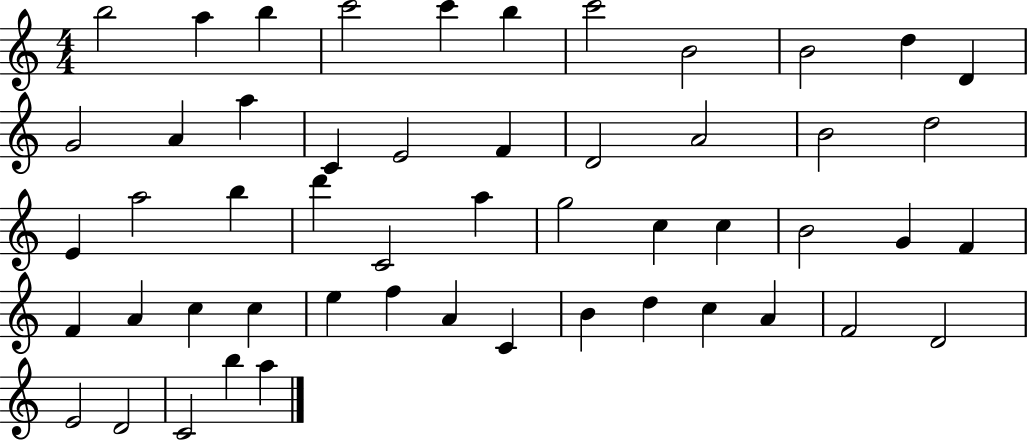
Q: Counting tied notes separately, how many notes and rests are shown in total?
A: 52